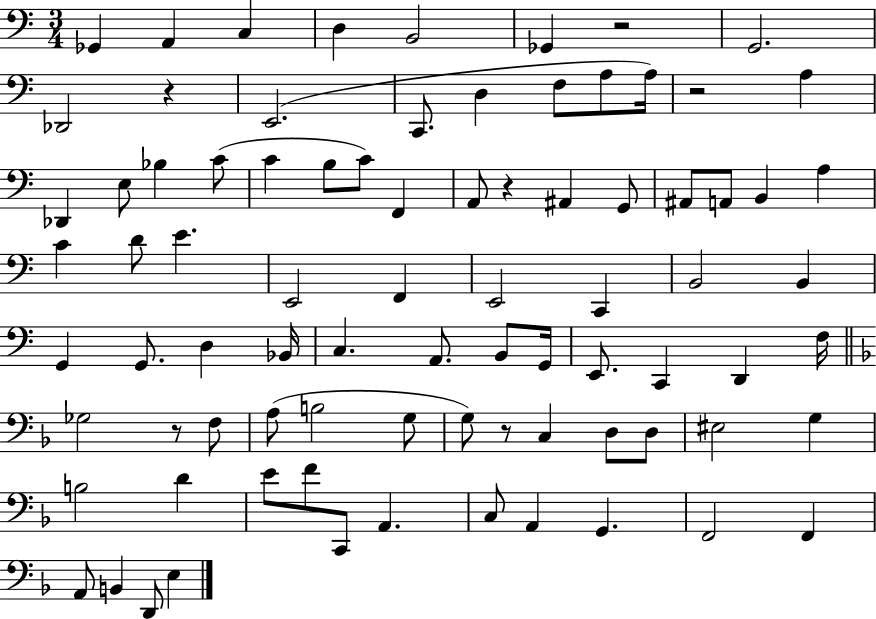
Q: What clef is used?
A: bass